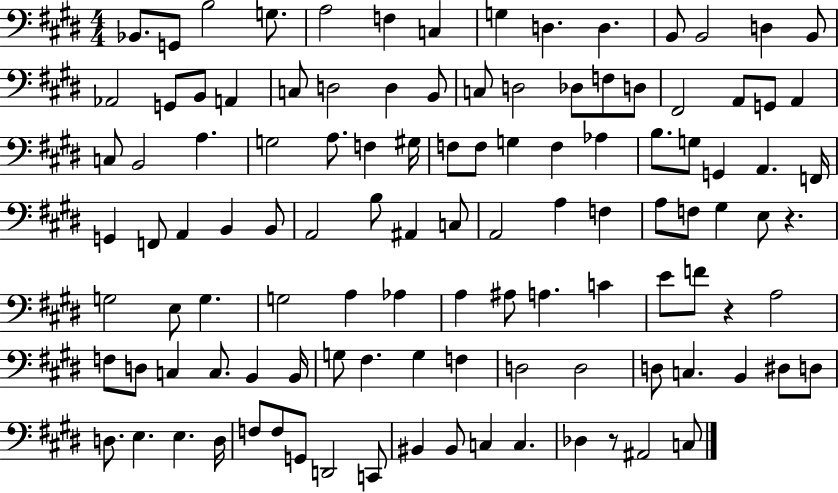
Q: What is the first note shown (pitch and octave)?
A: Bb2